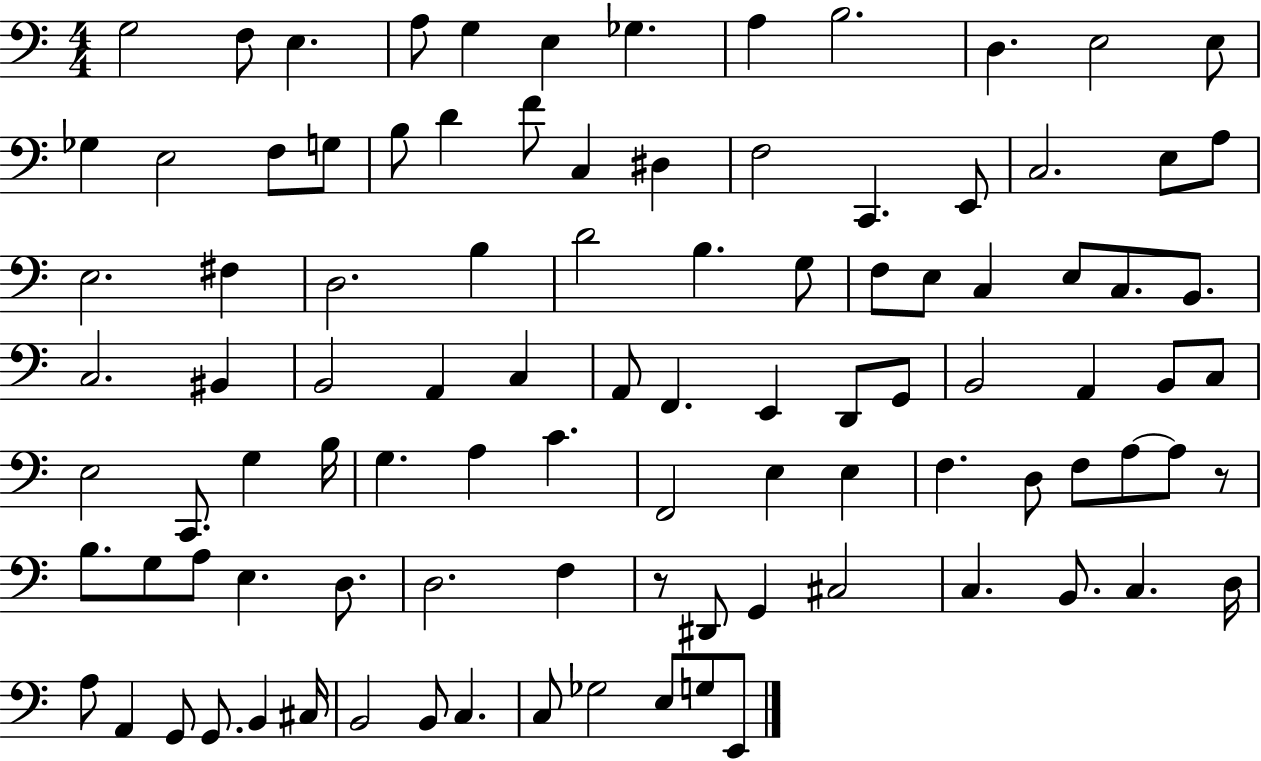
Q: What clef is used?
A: bass